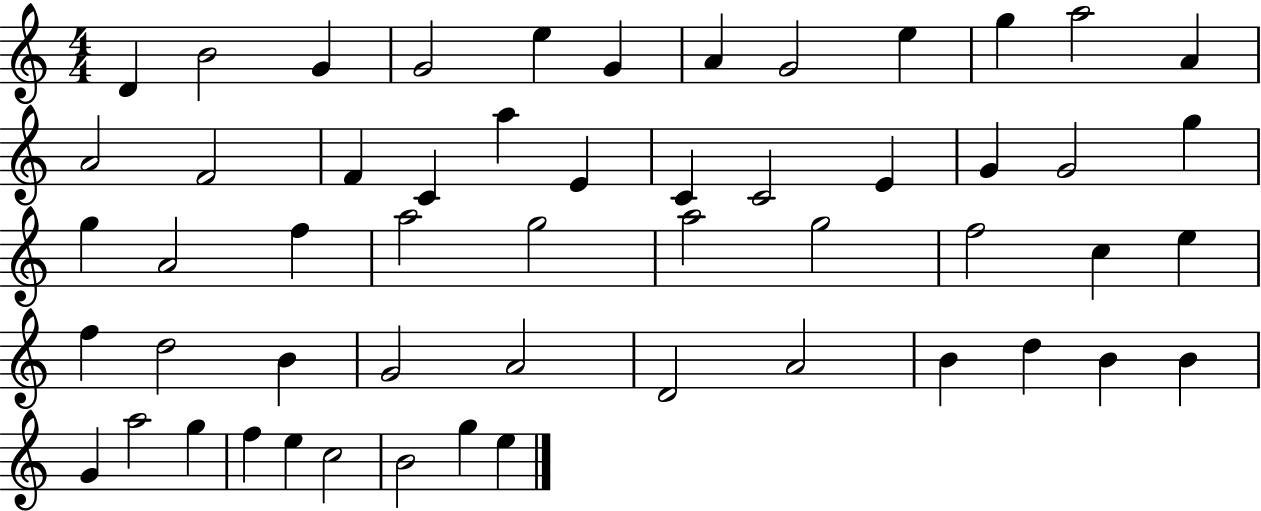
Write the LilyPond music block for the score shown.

{
  \clef treble
  \numericTimeSignature
  \time 4/4
  \key c \major
  d'4 b'2 g'4 | g'2 e''4 g'4 | a'4 g'2 e''4 | g''4 a''2 a'4 | \break a'2 f'2 | f'4 c'4 a''4 e'4 | c'4 c'2 e'4 | g'4 g'2 g''4 | \break g''4 a'2 f''4 | a''2 g''2 | a''2 g''2 | f''2 c''4 e''4 | \break f''4 d''2 b'4 | g'2 a'2 | d'2 a'2 | b'4 d''4 b'4 b'4 | \break g'4 a''2 g''4 | f''4 e''4 c''2 | b'2 g''4 e''4 | \bar "|."
}